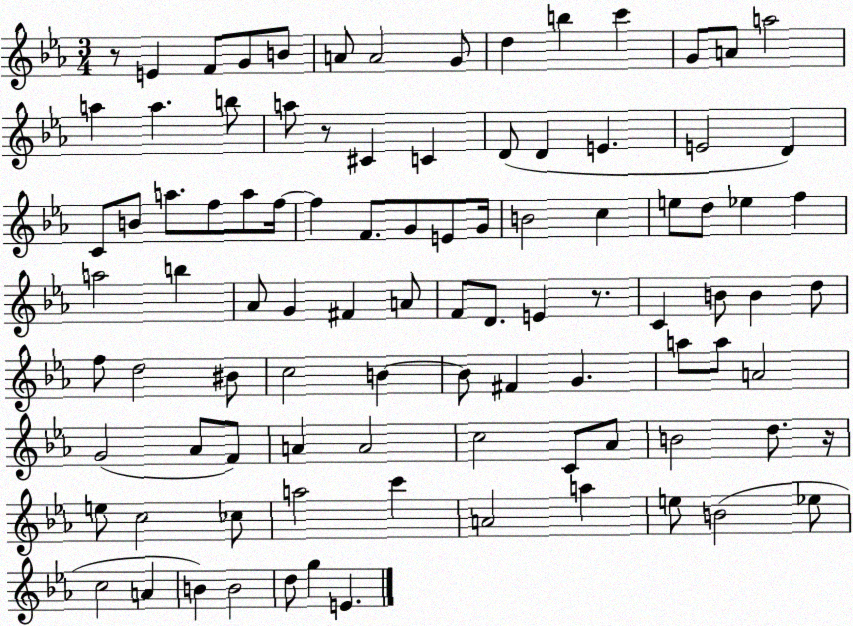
X:1
T:
M:3/4
L:1/8
K:Eb
z =E2 F G =B | =A =A4 G | d2 =b2 c'2 | G =A =a4 |
=a2 =a3 =b | =a z ^C2 =C2 | (D D2 =E3 | =E4 D2) |
C =B =a3/2 f =a f/2- | f2 F3/2 G =E G/2 | =B4 c2 | =e d _e2 f2 |
=a4 =b2 | A G2 ^F2 =A | F D3/2 =E2 z3/2 | C2 =B =B2 d |
f d4 ^B | c4 =B2- | =B ^F2 G3 | =a =a =A4 |
(G4 A F) | =A2 =A4 | c4 C A | =B4 d3/2 z/2 |
=e c4 _c | =a4 c'2 | =A4 =a2 | =e (=B4 _e |
c4 =A2 | =B2) =B4 | d g2 =E3 |]